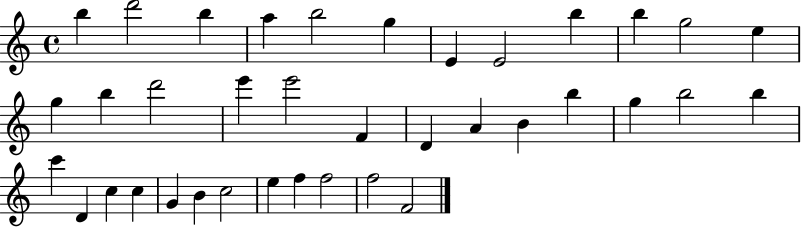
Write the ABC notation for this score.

X:1
T:
M:C
L:1/8
K:C
b2 d'4 b2 | a2 b4 g2 | E2 E4 b2 | b2 g4 e2 |
g2 b2 d'4 | e'2 e'4 F2 | D2 A2 B2 b2 | g2 b4 b2 |
c'2 D2 c2 c2 | G2 B2 c4 | e2 f2 f4 | f4 F4 |]